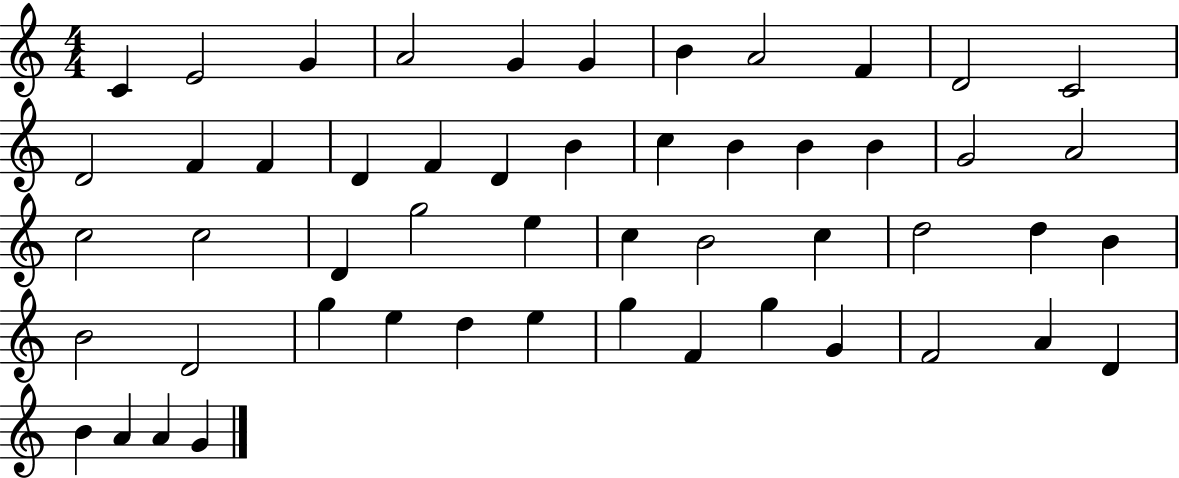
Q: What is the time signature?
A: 4/4